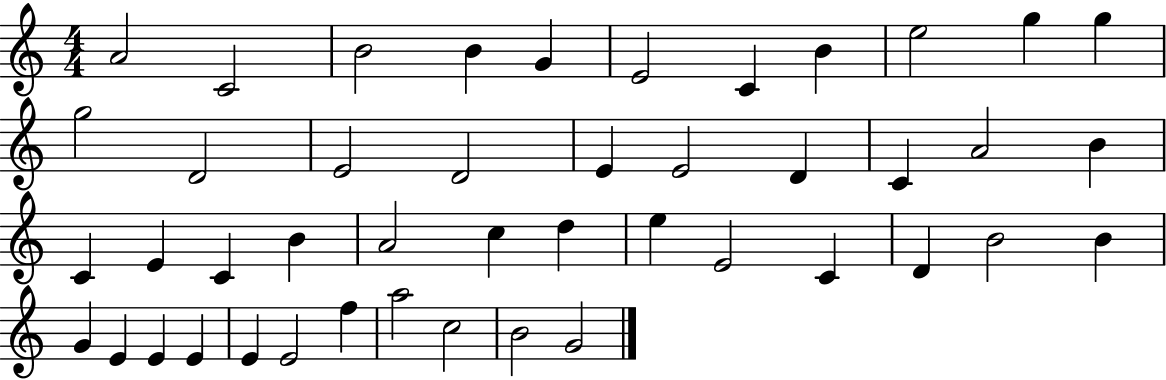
X:1
T:
M:4/4
L:1/8
K:C
A4 C4 | B4 B2 G2 | E4 C2 B2 | e4 g2 g2 |
g4 D4 | E4 D4 | E2 E4 D2 | C2 A4 B2 |
C2 E2 C2 B2 | A4 c2 d2 | e2 E4 C2 | D2 B4 B2 |
G2 E2 E2 E2 | E2 E4 f2 | a4 c4 | B4 G4 |]